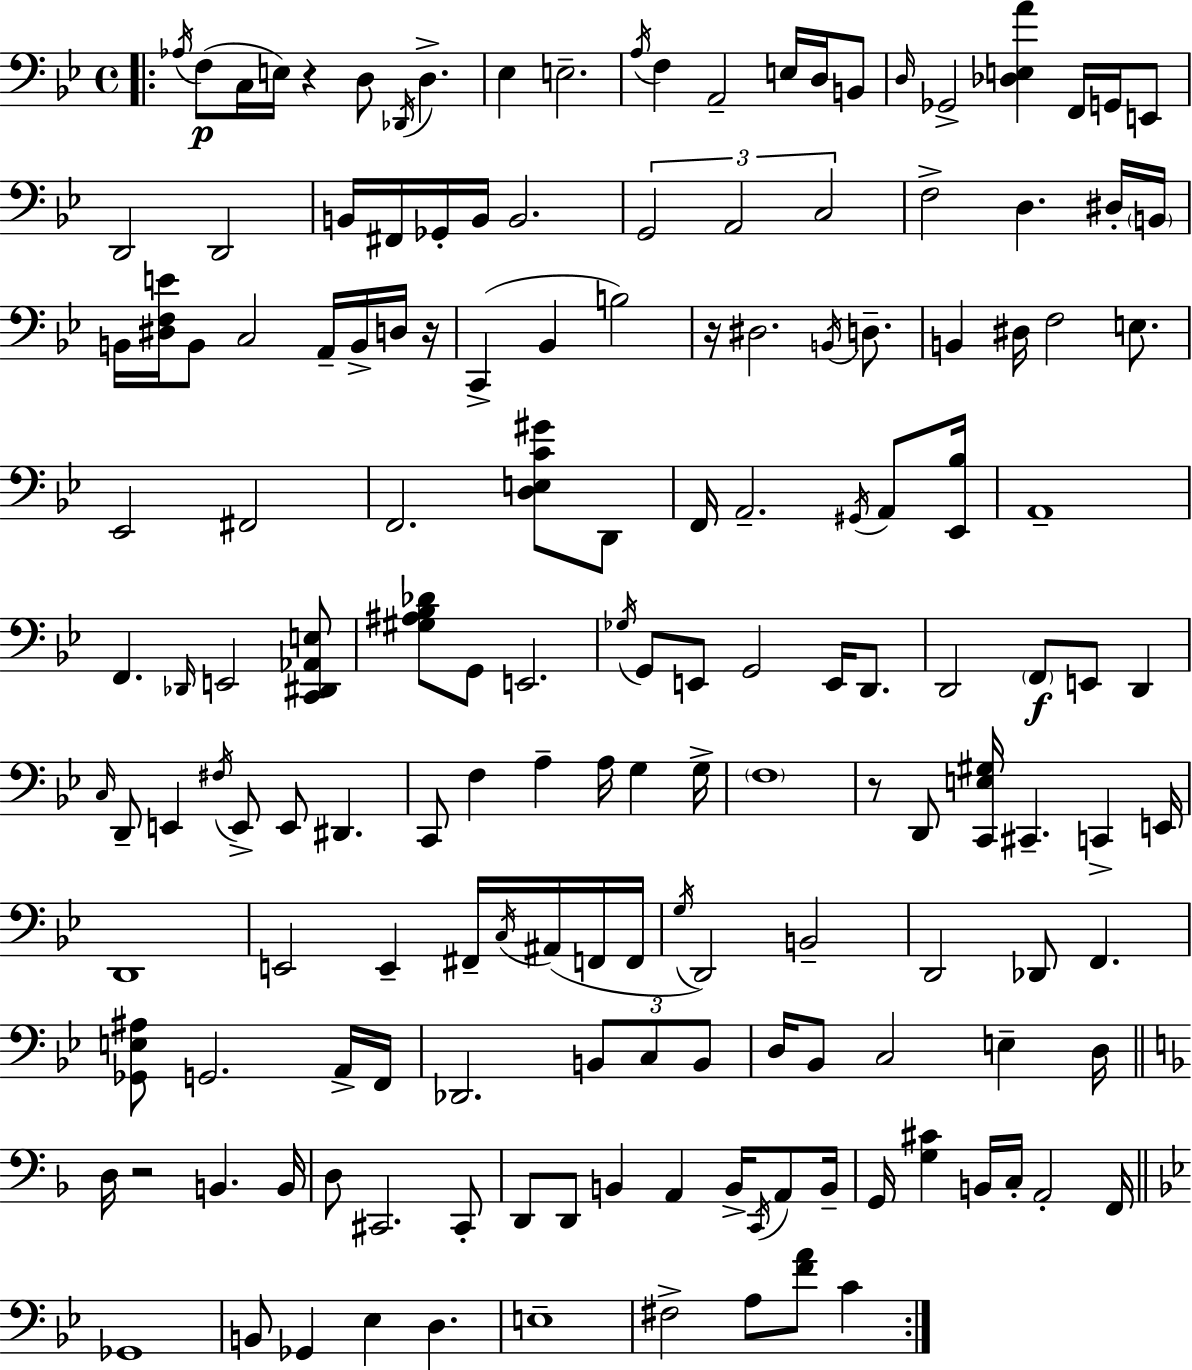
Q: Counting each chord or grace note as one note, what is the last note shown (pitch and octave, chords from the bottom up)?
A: C4